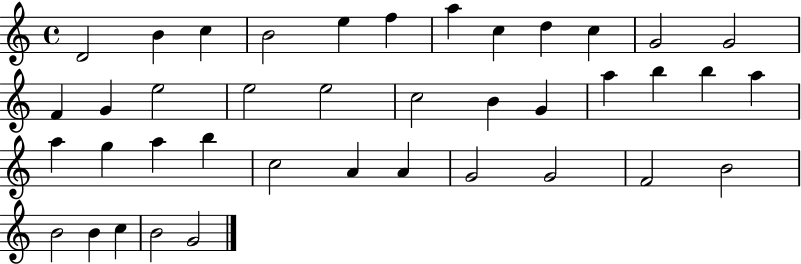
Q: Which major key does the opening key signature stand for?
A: C major